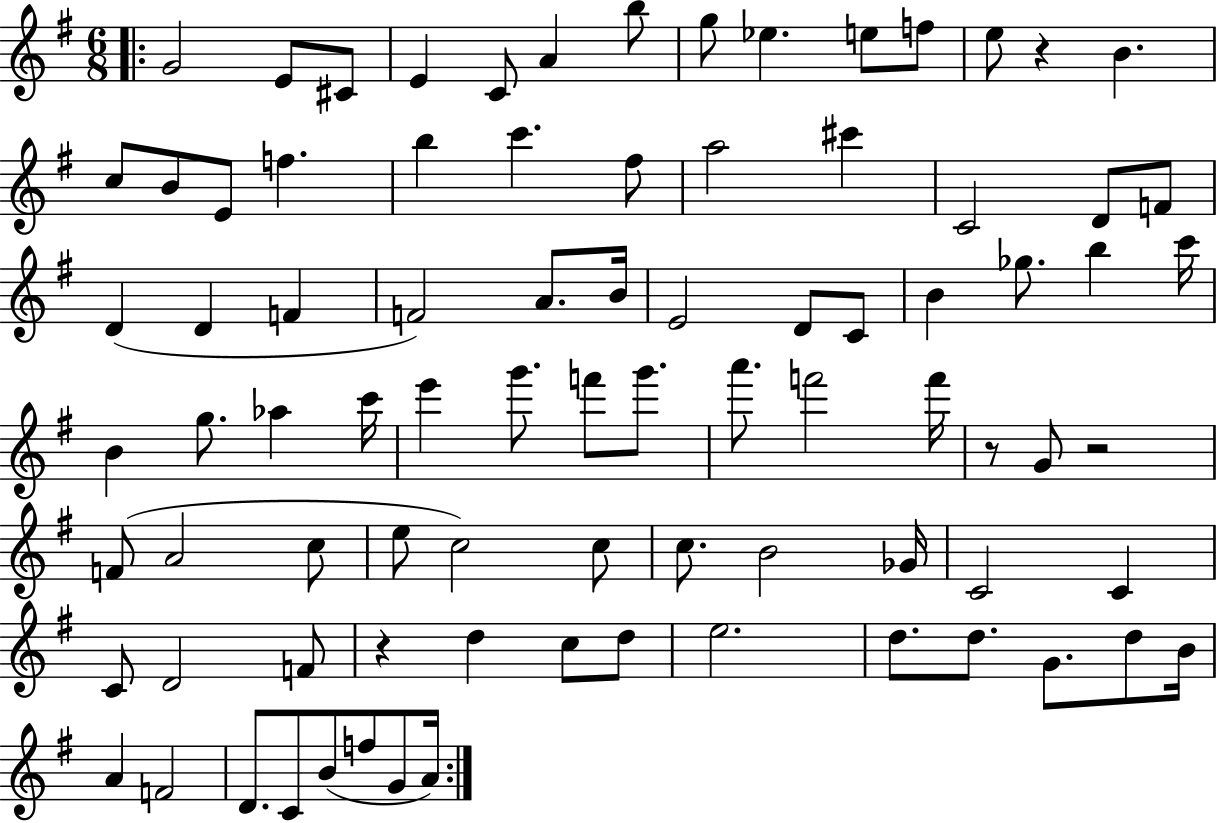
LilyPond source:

{
  \clef treble
  \numericTimeSignature
  \time 6/8
  \key g \major
  \repeat volta 2 { \bar ".|:" g'2 e'8 cis'8 | e'4 c'8 a'4 b''8 | g''8 ees''4. e''8 f''8 | e''8 r4 b'4. | \break c''8 b'8 e'8 f''4. | b''4 c'''4. fis''8 | a''2 cis'''4 | c'2 d'8 f'8 | \break d'4( d'4 f'4 | f'2) a'8. b'16 | e'2 d'8 c'8 | b'4 ges''8. b''4 c'''16 | \break b'4 g''8. aes''4 c'''16 | e'''4 g'''8. f'''8 g'''8. | a'''8. f'''2 f'''16 | r8 g'8 r2 | \break f'8( a'2 c''8 | e''8 c''2) c''8 | c''8. b'2 ges'16 | c'2 c'4 | \break c'8 d'2 f'8 | r4 d''4 c''8 d''8 | e''2. | d''8. d''8. g'8. d''8 b'16 | \break a'4 f'2 | d'8. c'8 b'8( f''8 g'8 a'16) | }
}